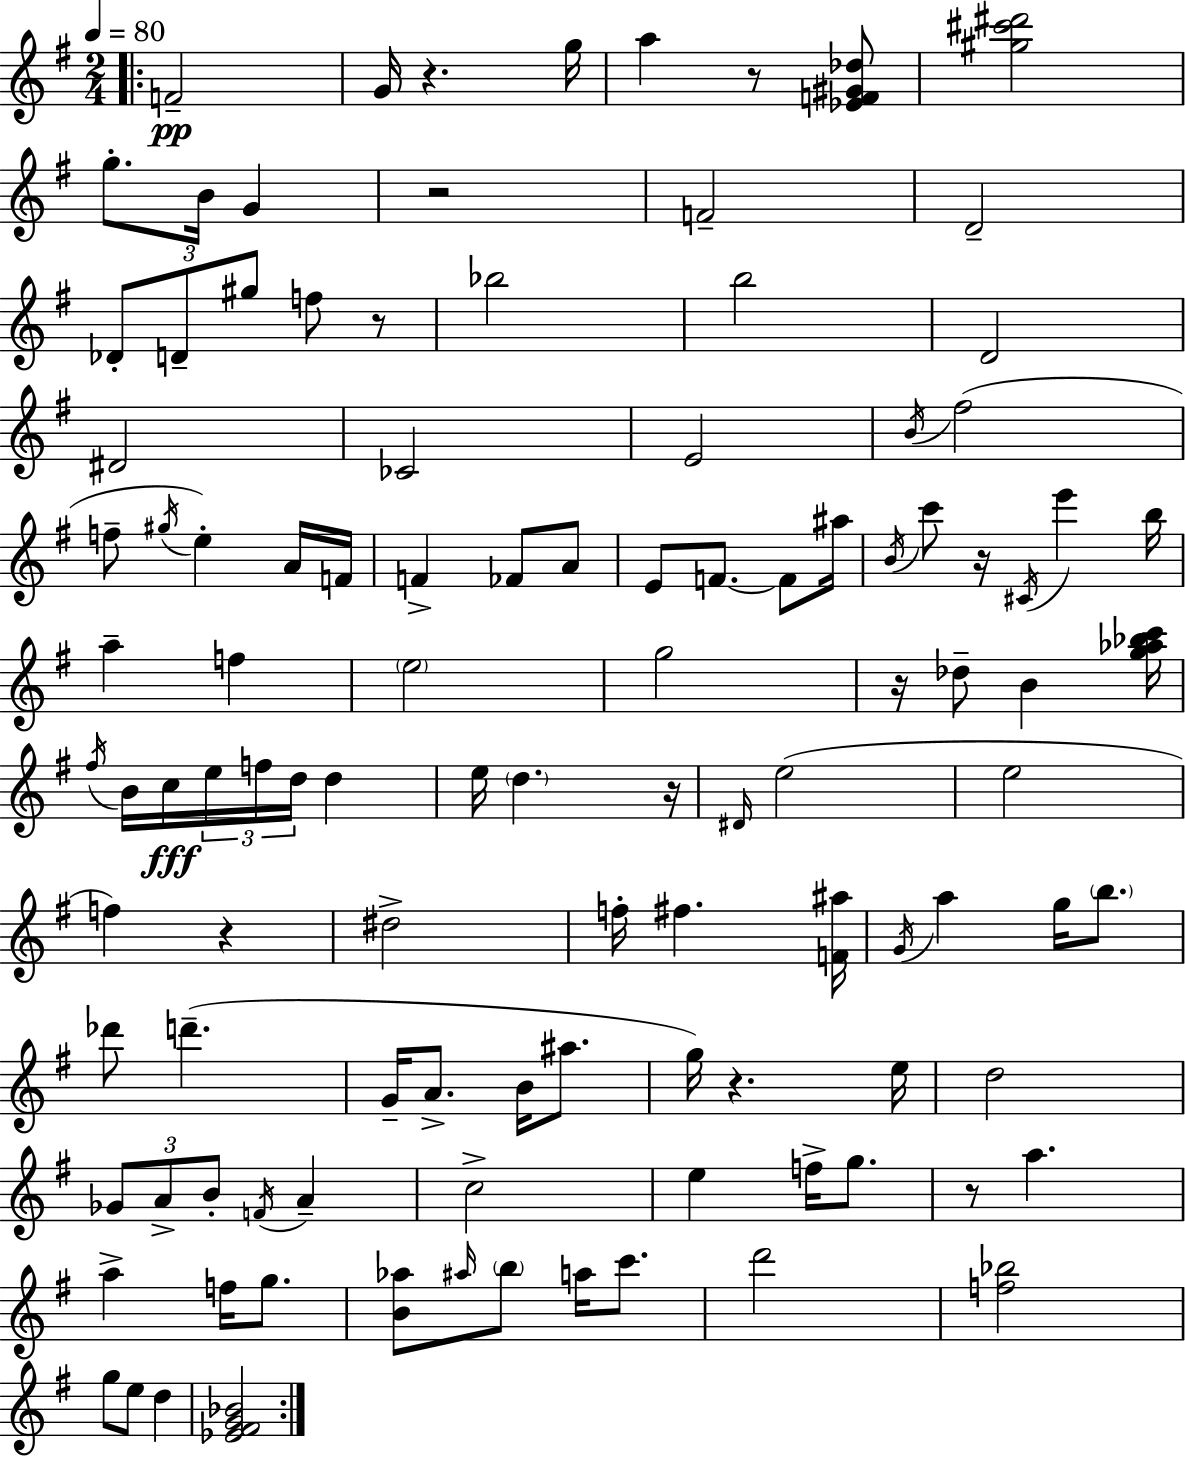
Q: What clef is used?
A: treble